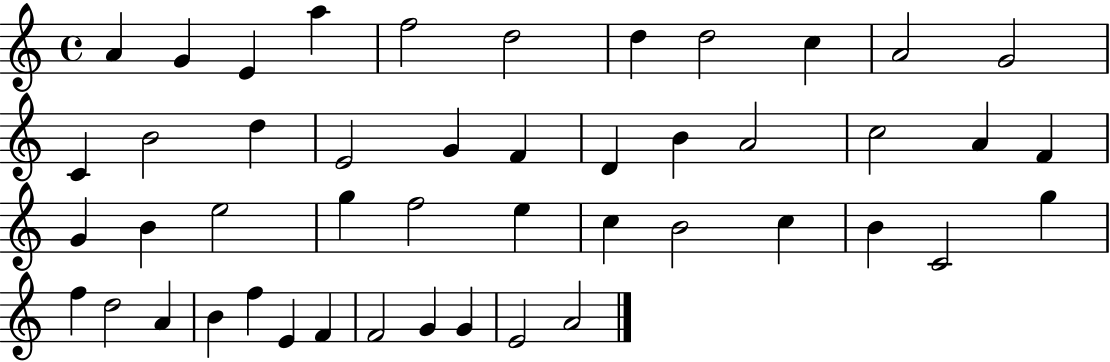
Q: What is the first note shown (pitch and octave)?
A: A4